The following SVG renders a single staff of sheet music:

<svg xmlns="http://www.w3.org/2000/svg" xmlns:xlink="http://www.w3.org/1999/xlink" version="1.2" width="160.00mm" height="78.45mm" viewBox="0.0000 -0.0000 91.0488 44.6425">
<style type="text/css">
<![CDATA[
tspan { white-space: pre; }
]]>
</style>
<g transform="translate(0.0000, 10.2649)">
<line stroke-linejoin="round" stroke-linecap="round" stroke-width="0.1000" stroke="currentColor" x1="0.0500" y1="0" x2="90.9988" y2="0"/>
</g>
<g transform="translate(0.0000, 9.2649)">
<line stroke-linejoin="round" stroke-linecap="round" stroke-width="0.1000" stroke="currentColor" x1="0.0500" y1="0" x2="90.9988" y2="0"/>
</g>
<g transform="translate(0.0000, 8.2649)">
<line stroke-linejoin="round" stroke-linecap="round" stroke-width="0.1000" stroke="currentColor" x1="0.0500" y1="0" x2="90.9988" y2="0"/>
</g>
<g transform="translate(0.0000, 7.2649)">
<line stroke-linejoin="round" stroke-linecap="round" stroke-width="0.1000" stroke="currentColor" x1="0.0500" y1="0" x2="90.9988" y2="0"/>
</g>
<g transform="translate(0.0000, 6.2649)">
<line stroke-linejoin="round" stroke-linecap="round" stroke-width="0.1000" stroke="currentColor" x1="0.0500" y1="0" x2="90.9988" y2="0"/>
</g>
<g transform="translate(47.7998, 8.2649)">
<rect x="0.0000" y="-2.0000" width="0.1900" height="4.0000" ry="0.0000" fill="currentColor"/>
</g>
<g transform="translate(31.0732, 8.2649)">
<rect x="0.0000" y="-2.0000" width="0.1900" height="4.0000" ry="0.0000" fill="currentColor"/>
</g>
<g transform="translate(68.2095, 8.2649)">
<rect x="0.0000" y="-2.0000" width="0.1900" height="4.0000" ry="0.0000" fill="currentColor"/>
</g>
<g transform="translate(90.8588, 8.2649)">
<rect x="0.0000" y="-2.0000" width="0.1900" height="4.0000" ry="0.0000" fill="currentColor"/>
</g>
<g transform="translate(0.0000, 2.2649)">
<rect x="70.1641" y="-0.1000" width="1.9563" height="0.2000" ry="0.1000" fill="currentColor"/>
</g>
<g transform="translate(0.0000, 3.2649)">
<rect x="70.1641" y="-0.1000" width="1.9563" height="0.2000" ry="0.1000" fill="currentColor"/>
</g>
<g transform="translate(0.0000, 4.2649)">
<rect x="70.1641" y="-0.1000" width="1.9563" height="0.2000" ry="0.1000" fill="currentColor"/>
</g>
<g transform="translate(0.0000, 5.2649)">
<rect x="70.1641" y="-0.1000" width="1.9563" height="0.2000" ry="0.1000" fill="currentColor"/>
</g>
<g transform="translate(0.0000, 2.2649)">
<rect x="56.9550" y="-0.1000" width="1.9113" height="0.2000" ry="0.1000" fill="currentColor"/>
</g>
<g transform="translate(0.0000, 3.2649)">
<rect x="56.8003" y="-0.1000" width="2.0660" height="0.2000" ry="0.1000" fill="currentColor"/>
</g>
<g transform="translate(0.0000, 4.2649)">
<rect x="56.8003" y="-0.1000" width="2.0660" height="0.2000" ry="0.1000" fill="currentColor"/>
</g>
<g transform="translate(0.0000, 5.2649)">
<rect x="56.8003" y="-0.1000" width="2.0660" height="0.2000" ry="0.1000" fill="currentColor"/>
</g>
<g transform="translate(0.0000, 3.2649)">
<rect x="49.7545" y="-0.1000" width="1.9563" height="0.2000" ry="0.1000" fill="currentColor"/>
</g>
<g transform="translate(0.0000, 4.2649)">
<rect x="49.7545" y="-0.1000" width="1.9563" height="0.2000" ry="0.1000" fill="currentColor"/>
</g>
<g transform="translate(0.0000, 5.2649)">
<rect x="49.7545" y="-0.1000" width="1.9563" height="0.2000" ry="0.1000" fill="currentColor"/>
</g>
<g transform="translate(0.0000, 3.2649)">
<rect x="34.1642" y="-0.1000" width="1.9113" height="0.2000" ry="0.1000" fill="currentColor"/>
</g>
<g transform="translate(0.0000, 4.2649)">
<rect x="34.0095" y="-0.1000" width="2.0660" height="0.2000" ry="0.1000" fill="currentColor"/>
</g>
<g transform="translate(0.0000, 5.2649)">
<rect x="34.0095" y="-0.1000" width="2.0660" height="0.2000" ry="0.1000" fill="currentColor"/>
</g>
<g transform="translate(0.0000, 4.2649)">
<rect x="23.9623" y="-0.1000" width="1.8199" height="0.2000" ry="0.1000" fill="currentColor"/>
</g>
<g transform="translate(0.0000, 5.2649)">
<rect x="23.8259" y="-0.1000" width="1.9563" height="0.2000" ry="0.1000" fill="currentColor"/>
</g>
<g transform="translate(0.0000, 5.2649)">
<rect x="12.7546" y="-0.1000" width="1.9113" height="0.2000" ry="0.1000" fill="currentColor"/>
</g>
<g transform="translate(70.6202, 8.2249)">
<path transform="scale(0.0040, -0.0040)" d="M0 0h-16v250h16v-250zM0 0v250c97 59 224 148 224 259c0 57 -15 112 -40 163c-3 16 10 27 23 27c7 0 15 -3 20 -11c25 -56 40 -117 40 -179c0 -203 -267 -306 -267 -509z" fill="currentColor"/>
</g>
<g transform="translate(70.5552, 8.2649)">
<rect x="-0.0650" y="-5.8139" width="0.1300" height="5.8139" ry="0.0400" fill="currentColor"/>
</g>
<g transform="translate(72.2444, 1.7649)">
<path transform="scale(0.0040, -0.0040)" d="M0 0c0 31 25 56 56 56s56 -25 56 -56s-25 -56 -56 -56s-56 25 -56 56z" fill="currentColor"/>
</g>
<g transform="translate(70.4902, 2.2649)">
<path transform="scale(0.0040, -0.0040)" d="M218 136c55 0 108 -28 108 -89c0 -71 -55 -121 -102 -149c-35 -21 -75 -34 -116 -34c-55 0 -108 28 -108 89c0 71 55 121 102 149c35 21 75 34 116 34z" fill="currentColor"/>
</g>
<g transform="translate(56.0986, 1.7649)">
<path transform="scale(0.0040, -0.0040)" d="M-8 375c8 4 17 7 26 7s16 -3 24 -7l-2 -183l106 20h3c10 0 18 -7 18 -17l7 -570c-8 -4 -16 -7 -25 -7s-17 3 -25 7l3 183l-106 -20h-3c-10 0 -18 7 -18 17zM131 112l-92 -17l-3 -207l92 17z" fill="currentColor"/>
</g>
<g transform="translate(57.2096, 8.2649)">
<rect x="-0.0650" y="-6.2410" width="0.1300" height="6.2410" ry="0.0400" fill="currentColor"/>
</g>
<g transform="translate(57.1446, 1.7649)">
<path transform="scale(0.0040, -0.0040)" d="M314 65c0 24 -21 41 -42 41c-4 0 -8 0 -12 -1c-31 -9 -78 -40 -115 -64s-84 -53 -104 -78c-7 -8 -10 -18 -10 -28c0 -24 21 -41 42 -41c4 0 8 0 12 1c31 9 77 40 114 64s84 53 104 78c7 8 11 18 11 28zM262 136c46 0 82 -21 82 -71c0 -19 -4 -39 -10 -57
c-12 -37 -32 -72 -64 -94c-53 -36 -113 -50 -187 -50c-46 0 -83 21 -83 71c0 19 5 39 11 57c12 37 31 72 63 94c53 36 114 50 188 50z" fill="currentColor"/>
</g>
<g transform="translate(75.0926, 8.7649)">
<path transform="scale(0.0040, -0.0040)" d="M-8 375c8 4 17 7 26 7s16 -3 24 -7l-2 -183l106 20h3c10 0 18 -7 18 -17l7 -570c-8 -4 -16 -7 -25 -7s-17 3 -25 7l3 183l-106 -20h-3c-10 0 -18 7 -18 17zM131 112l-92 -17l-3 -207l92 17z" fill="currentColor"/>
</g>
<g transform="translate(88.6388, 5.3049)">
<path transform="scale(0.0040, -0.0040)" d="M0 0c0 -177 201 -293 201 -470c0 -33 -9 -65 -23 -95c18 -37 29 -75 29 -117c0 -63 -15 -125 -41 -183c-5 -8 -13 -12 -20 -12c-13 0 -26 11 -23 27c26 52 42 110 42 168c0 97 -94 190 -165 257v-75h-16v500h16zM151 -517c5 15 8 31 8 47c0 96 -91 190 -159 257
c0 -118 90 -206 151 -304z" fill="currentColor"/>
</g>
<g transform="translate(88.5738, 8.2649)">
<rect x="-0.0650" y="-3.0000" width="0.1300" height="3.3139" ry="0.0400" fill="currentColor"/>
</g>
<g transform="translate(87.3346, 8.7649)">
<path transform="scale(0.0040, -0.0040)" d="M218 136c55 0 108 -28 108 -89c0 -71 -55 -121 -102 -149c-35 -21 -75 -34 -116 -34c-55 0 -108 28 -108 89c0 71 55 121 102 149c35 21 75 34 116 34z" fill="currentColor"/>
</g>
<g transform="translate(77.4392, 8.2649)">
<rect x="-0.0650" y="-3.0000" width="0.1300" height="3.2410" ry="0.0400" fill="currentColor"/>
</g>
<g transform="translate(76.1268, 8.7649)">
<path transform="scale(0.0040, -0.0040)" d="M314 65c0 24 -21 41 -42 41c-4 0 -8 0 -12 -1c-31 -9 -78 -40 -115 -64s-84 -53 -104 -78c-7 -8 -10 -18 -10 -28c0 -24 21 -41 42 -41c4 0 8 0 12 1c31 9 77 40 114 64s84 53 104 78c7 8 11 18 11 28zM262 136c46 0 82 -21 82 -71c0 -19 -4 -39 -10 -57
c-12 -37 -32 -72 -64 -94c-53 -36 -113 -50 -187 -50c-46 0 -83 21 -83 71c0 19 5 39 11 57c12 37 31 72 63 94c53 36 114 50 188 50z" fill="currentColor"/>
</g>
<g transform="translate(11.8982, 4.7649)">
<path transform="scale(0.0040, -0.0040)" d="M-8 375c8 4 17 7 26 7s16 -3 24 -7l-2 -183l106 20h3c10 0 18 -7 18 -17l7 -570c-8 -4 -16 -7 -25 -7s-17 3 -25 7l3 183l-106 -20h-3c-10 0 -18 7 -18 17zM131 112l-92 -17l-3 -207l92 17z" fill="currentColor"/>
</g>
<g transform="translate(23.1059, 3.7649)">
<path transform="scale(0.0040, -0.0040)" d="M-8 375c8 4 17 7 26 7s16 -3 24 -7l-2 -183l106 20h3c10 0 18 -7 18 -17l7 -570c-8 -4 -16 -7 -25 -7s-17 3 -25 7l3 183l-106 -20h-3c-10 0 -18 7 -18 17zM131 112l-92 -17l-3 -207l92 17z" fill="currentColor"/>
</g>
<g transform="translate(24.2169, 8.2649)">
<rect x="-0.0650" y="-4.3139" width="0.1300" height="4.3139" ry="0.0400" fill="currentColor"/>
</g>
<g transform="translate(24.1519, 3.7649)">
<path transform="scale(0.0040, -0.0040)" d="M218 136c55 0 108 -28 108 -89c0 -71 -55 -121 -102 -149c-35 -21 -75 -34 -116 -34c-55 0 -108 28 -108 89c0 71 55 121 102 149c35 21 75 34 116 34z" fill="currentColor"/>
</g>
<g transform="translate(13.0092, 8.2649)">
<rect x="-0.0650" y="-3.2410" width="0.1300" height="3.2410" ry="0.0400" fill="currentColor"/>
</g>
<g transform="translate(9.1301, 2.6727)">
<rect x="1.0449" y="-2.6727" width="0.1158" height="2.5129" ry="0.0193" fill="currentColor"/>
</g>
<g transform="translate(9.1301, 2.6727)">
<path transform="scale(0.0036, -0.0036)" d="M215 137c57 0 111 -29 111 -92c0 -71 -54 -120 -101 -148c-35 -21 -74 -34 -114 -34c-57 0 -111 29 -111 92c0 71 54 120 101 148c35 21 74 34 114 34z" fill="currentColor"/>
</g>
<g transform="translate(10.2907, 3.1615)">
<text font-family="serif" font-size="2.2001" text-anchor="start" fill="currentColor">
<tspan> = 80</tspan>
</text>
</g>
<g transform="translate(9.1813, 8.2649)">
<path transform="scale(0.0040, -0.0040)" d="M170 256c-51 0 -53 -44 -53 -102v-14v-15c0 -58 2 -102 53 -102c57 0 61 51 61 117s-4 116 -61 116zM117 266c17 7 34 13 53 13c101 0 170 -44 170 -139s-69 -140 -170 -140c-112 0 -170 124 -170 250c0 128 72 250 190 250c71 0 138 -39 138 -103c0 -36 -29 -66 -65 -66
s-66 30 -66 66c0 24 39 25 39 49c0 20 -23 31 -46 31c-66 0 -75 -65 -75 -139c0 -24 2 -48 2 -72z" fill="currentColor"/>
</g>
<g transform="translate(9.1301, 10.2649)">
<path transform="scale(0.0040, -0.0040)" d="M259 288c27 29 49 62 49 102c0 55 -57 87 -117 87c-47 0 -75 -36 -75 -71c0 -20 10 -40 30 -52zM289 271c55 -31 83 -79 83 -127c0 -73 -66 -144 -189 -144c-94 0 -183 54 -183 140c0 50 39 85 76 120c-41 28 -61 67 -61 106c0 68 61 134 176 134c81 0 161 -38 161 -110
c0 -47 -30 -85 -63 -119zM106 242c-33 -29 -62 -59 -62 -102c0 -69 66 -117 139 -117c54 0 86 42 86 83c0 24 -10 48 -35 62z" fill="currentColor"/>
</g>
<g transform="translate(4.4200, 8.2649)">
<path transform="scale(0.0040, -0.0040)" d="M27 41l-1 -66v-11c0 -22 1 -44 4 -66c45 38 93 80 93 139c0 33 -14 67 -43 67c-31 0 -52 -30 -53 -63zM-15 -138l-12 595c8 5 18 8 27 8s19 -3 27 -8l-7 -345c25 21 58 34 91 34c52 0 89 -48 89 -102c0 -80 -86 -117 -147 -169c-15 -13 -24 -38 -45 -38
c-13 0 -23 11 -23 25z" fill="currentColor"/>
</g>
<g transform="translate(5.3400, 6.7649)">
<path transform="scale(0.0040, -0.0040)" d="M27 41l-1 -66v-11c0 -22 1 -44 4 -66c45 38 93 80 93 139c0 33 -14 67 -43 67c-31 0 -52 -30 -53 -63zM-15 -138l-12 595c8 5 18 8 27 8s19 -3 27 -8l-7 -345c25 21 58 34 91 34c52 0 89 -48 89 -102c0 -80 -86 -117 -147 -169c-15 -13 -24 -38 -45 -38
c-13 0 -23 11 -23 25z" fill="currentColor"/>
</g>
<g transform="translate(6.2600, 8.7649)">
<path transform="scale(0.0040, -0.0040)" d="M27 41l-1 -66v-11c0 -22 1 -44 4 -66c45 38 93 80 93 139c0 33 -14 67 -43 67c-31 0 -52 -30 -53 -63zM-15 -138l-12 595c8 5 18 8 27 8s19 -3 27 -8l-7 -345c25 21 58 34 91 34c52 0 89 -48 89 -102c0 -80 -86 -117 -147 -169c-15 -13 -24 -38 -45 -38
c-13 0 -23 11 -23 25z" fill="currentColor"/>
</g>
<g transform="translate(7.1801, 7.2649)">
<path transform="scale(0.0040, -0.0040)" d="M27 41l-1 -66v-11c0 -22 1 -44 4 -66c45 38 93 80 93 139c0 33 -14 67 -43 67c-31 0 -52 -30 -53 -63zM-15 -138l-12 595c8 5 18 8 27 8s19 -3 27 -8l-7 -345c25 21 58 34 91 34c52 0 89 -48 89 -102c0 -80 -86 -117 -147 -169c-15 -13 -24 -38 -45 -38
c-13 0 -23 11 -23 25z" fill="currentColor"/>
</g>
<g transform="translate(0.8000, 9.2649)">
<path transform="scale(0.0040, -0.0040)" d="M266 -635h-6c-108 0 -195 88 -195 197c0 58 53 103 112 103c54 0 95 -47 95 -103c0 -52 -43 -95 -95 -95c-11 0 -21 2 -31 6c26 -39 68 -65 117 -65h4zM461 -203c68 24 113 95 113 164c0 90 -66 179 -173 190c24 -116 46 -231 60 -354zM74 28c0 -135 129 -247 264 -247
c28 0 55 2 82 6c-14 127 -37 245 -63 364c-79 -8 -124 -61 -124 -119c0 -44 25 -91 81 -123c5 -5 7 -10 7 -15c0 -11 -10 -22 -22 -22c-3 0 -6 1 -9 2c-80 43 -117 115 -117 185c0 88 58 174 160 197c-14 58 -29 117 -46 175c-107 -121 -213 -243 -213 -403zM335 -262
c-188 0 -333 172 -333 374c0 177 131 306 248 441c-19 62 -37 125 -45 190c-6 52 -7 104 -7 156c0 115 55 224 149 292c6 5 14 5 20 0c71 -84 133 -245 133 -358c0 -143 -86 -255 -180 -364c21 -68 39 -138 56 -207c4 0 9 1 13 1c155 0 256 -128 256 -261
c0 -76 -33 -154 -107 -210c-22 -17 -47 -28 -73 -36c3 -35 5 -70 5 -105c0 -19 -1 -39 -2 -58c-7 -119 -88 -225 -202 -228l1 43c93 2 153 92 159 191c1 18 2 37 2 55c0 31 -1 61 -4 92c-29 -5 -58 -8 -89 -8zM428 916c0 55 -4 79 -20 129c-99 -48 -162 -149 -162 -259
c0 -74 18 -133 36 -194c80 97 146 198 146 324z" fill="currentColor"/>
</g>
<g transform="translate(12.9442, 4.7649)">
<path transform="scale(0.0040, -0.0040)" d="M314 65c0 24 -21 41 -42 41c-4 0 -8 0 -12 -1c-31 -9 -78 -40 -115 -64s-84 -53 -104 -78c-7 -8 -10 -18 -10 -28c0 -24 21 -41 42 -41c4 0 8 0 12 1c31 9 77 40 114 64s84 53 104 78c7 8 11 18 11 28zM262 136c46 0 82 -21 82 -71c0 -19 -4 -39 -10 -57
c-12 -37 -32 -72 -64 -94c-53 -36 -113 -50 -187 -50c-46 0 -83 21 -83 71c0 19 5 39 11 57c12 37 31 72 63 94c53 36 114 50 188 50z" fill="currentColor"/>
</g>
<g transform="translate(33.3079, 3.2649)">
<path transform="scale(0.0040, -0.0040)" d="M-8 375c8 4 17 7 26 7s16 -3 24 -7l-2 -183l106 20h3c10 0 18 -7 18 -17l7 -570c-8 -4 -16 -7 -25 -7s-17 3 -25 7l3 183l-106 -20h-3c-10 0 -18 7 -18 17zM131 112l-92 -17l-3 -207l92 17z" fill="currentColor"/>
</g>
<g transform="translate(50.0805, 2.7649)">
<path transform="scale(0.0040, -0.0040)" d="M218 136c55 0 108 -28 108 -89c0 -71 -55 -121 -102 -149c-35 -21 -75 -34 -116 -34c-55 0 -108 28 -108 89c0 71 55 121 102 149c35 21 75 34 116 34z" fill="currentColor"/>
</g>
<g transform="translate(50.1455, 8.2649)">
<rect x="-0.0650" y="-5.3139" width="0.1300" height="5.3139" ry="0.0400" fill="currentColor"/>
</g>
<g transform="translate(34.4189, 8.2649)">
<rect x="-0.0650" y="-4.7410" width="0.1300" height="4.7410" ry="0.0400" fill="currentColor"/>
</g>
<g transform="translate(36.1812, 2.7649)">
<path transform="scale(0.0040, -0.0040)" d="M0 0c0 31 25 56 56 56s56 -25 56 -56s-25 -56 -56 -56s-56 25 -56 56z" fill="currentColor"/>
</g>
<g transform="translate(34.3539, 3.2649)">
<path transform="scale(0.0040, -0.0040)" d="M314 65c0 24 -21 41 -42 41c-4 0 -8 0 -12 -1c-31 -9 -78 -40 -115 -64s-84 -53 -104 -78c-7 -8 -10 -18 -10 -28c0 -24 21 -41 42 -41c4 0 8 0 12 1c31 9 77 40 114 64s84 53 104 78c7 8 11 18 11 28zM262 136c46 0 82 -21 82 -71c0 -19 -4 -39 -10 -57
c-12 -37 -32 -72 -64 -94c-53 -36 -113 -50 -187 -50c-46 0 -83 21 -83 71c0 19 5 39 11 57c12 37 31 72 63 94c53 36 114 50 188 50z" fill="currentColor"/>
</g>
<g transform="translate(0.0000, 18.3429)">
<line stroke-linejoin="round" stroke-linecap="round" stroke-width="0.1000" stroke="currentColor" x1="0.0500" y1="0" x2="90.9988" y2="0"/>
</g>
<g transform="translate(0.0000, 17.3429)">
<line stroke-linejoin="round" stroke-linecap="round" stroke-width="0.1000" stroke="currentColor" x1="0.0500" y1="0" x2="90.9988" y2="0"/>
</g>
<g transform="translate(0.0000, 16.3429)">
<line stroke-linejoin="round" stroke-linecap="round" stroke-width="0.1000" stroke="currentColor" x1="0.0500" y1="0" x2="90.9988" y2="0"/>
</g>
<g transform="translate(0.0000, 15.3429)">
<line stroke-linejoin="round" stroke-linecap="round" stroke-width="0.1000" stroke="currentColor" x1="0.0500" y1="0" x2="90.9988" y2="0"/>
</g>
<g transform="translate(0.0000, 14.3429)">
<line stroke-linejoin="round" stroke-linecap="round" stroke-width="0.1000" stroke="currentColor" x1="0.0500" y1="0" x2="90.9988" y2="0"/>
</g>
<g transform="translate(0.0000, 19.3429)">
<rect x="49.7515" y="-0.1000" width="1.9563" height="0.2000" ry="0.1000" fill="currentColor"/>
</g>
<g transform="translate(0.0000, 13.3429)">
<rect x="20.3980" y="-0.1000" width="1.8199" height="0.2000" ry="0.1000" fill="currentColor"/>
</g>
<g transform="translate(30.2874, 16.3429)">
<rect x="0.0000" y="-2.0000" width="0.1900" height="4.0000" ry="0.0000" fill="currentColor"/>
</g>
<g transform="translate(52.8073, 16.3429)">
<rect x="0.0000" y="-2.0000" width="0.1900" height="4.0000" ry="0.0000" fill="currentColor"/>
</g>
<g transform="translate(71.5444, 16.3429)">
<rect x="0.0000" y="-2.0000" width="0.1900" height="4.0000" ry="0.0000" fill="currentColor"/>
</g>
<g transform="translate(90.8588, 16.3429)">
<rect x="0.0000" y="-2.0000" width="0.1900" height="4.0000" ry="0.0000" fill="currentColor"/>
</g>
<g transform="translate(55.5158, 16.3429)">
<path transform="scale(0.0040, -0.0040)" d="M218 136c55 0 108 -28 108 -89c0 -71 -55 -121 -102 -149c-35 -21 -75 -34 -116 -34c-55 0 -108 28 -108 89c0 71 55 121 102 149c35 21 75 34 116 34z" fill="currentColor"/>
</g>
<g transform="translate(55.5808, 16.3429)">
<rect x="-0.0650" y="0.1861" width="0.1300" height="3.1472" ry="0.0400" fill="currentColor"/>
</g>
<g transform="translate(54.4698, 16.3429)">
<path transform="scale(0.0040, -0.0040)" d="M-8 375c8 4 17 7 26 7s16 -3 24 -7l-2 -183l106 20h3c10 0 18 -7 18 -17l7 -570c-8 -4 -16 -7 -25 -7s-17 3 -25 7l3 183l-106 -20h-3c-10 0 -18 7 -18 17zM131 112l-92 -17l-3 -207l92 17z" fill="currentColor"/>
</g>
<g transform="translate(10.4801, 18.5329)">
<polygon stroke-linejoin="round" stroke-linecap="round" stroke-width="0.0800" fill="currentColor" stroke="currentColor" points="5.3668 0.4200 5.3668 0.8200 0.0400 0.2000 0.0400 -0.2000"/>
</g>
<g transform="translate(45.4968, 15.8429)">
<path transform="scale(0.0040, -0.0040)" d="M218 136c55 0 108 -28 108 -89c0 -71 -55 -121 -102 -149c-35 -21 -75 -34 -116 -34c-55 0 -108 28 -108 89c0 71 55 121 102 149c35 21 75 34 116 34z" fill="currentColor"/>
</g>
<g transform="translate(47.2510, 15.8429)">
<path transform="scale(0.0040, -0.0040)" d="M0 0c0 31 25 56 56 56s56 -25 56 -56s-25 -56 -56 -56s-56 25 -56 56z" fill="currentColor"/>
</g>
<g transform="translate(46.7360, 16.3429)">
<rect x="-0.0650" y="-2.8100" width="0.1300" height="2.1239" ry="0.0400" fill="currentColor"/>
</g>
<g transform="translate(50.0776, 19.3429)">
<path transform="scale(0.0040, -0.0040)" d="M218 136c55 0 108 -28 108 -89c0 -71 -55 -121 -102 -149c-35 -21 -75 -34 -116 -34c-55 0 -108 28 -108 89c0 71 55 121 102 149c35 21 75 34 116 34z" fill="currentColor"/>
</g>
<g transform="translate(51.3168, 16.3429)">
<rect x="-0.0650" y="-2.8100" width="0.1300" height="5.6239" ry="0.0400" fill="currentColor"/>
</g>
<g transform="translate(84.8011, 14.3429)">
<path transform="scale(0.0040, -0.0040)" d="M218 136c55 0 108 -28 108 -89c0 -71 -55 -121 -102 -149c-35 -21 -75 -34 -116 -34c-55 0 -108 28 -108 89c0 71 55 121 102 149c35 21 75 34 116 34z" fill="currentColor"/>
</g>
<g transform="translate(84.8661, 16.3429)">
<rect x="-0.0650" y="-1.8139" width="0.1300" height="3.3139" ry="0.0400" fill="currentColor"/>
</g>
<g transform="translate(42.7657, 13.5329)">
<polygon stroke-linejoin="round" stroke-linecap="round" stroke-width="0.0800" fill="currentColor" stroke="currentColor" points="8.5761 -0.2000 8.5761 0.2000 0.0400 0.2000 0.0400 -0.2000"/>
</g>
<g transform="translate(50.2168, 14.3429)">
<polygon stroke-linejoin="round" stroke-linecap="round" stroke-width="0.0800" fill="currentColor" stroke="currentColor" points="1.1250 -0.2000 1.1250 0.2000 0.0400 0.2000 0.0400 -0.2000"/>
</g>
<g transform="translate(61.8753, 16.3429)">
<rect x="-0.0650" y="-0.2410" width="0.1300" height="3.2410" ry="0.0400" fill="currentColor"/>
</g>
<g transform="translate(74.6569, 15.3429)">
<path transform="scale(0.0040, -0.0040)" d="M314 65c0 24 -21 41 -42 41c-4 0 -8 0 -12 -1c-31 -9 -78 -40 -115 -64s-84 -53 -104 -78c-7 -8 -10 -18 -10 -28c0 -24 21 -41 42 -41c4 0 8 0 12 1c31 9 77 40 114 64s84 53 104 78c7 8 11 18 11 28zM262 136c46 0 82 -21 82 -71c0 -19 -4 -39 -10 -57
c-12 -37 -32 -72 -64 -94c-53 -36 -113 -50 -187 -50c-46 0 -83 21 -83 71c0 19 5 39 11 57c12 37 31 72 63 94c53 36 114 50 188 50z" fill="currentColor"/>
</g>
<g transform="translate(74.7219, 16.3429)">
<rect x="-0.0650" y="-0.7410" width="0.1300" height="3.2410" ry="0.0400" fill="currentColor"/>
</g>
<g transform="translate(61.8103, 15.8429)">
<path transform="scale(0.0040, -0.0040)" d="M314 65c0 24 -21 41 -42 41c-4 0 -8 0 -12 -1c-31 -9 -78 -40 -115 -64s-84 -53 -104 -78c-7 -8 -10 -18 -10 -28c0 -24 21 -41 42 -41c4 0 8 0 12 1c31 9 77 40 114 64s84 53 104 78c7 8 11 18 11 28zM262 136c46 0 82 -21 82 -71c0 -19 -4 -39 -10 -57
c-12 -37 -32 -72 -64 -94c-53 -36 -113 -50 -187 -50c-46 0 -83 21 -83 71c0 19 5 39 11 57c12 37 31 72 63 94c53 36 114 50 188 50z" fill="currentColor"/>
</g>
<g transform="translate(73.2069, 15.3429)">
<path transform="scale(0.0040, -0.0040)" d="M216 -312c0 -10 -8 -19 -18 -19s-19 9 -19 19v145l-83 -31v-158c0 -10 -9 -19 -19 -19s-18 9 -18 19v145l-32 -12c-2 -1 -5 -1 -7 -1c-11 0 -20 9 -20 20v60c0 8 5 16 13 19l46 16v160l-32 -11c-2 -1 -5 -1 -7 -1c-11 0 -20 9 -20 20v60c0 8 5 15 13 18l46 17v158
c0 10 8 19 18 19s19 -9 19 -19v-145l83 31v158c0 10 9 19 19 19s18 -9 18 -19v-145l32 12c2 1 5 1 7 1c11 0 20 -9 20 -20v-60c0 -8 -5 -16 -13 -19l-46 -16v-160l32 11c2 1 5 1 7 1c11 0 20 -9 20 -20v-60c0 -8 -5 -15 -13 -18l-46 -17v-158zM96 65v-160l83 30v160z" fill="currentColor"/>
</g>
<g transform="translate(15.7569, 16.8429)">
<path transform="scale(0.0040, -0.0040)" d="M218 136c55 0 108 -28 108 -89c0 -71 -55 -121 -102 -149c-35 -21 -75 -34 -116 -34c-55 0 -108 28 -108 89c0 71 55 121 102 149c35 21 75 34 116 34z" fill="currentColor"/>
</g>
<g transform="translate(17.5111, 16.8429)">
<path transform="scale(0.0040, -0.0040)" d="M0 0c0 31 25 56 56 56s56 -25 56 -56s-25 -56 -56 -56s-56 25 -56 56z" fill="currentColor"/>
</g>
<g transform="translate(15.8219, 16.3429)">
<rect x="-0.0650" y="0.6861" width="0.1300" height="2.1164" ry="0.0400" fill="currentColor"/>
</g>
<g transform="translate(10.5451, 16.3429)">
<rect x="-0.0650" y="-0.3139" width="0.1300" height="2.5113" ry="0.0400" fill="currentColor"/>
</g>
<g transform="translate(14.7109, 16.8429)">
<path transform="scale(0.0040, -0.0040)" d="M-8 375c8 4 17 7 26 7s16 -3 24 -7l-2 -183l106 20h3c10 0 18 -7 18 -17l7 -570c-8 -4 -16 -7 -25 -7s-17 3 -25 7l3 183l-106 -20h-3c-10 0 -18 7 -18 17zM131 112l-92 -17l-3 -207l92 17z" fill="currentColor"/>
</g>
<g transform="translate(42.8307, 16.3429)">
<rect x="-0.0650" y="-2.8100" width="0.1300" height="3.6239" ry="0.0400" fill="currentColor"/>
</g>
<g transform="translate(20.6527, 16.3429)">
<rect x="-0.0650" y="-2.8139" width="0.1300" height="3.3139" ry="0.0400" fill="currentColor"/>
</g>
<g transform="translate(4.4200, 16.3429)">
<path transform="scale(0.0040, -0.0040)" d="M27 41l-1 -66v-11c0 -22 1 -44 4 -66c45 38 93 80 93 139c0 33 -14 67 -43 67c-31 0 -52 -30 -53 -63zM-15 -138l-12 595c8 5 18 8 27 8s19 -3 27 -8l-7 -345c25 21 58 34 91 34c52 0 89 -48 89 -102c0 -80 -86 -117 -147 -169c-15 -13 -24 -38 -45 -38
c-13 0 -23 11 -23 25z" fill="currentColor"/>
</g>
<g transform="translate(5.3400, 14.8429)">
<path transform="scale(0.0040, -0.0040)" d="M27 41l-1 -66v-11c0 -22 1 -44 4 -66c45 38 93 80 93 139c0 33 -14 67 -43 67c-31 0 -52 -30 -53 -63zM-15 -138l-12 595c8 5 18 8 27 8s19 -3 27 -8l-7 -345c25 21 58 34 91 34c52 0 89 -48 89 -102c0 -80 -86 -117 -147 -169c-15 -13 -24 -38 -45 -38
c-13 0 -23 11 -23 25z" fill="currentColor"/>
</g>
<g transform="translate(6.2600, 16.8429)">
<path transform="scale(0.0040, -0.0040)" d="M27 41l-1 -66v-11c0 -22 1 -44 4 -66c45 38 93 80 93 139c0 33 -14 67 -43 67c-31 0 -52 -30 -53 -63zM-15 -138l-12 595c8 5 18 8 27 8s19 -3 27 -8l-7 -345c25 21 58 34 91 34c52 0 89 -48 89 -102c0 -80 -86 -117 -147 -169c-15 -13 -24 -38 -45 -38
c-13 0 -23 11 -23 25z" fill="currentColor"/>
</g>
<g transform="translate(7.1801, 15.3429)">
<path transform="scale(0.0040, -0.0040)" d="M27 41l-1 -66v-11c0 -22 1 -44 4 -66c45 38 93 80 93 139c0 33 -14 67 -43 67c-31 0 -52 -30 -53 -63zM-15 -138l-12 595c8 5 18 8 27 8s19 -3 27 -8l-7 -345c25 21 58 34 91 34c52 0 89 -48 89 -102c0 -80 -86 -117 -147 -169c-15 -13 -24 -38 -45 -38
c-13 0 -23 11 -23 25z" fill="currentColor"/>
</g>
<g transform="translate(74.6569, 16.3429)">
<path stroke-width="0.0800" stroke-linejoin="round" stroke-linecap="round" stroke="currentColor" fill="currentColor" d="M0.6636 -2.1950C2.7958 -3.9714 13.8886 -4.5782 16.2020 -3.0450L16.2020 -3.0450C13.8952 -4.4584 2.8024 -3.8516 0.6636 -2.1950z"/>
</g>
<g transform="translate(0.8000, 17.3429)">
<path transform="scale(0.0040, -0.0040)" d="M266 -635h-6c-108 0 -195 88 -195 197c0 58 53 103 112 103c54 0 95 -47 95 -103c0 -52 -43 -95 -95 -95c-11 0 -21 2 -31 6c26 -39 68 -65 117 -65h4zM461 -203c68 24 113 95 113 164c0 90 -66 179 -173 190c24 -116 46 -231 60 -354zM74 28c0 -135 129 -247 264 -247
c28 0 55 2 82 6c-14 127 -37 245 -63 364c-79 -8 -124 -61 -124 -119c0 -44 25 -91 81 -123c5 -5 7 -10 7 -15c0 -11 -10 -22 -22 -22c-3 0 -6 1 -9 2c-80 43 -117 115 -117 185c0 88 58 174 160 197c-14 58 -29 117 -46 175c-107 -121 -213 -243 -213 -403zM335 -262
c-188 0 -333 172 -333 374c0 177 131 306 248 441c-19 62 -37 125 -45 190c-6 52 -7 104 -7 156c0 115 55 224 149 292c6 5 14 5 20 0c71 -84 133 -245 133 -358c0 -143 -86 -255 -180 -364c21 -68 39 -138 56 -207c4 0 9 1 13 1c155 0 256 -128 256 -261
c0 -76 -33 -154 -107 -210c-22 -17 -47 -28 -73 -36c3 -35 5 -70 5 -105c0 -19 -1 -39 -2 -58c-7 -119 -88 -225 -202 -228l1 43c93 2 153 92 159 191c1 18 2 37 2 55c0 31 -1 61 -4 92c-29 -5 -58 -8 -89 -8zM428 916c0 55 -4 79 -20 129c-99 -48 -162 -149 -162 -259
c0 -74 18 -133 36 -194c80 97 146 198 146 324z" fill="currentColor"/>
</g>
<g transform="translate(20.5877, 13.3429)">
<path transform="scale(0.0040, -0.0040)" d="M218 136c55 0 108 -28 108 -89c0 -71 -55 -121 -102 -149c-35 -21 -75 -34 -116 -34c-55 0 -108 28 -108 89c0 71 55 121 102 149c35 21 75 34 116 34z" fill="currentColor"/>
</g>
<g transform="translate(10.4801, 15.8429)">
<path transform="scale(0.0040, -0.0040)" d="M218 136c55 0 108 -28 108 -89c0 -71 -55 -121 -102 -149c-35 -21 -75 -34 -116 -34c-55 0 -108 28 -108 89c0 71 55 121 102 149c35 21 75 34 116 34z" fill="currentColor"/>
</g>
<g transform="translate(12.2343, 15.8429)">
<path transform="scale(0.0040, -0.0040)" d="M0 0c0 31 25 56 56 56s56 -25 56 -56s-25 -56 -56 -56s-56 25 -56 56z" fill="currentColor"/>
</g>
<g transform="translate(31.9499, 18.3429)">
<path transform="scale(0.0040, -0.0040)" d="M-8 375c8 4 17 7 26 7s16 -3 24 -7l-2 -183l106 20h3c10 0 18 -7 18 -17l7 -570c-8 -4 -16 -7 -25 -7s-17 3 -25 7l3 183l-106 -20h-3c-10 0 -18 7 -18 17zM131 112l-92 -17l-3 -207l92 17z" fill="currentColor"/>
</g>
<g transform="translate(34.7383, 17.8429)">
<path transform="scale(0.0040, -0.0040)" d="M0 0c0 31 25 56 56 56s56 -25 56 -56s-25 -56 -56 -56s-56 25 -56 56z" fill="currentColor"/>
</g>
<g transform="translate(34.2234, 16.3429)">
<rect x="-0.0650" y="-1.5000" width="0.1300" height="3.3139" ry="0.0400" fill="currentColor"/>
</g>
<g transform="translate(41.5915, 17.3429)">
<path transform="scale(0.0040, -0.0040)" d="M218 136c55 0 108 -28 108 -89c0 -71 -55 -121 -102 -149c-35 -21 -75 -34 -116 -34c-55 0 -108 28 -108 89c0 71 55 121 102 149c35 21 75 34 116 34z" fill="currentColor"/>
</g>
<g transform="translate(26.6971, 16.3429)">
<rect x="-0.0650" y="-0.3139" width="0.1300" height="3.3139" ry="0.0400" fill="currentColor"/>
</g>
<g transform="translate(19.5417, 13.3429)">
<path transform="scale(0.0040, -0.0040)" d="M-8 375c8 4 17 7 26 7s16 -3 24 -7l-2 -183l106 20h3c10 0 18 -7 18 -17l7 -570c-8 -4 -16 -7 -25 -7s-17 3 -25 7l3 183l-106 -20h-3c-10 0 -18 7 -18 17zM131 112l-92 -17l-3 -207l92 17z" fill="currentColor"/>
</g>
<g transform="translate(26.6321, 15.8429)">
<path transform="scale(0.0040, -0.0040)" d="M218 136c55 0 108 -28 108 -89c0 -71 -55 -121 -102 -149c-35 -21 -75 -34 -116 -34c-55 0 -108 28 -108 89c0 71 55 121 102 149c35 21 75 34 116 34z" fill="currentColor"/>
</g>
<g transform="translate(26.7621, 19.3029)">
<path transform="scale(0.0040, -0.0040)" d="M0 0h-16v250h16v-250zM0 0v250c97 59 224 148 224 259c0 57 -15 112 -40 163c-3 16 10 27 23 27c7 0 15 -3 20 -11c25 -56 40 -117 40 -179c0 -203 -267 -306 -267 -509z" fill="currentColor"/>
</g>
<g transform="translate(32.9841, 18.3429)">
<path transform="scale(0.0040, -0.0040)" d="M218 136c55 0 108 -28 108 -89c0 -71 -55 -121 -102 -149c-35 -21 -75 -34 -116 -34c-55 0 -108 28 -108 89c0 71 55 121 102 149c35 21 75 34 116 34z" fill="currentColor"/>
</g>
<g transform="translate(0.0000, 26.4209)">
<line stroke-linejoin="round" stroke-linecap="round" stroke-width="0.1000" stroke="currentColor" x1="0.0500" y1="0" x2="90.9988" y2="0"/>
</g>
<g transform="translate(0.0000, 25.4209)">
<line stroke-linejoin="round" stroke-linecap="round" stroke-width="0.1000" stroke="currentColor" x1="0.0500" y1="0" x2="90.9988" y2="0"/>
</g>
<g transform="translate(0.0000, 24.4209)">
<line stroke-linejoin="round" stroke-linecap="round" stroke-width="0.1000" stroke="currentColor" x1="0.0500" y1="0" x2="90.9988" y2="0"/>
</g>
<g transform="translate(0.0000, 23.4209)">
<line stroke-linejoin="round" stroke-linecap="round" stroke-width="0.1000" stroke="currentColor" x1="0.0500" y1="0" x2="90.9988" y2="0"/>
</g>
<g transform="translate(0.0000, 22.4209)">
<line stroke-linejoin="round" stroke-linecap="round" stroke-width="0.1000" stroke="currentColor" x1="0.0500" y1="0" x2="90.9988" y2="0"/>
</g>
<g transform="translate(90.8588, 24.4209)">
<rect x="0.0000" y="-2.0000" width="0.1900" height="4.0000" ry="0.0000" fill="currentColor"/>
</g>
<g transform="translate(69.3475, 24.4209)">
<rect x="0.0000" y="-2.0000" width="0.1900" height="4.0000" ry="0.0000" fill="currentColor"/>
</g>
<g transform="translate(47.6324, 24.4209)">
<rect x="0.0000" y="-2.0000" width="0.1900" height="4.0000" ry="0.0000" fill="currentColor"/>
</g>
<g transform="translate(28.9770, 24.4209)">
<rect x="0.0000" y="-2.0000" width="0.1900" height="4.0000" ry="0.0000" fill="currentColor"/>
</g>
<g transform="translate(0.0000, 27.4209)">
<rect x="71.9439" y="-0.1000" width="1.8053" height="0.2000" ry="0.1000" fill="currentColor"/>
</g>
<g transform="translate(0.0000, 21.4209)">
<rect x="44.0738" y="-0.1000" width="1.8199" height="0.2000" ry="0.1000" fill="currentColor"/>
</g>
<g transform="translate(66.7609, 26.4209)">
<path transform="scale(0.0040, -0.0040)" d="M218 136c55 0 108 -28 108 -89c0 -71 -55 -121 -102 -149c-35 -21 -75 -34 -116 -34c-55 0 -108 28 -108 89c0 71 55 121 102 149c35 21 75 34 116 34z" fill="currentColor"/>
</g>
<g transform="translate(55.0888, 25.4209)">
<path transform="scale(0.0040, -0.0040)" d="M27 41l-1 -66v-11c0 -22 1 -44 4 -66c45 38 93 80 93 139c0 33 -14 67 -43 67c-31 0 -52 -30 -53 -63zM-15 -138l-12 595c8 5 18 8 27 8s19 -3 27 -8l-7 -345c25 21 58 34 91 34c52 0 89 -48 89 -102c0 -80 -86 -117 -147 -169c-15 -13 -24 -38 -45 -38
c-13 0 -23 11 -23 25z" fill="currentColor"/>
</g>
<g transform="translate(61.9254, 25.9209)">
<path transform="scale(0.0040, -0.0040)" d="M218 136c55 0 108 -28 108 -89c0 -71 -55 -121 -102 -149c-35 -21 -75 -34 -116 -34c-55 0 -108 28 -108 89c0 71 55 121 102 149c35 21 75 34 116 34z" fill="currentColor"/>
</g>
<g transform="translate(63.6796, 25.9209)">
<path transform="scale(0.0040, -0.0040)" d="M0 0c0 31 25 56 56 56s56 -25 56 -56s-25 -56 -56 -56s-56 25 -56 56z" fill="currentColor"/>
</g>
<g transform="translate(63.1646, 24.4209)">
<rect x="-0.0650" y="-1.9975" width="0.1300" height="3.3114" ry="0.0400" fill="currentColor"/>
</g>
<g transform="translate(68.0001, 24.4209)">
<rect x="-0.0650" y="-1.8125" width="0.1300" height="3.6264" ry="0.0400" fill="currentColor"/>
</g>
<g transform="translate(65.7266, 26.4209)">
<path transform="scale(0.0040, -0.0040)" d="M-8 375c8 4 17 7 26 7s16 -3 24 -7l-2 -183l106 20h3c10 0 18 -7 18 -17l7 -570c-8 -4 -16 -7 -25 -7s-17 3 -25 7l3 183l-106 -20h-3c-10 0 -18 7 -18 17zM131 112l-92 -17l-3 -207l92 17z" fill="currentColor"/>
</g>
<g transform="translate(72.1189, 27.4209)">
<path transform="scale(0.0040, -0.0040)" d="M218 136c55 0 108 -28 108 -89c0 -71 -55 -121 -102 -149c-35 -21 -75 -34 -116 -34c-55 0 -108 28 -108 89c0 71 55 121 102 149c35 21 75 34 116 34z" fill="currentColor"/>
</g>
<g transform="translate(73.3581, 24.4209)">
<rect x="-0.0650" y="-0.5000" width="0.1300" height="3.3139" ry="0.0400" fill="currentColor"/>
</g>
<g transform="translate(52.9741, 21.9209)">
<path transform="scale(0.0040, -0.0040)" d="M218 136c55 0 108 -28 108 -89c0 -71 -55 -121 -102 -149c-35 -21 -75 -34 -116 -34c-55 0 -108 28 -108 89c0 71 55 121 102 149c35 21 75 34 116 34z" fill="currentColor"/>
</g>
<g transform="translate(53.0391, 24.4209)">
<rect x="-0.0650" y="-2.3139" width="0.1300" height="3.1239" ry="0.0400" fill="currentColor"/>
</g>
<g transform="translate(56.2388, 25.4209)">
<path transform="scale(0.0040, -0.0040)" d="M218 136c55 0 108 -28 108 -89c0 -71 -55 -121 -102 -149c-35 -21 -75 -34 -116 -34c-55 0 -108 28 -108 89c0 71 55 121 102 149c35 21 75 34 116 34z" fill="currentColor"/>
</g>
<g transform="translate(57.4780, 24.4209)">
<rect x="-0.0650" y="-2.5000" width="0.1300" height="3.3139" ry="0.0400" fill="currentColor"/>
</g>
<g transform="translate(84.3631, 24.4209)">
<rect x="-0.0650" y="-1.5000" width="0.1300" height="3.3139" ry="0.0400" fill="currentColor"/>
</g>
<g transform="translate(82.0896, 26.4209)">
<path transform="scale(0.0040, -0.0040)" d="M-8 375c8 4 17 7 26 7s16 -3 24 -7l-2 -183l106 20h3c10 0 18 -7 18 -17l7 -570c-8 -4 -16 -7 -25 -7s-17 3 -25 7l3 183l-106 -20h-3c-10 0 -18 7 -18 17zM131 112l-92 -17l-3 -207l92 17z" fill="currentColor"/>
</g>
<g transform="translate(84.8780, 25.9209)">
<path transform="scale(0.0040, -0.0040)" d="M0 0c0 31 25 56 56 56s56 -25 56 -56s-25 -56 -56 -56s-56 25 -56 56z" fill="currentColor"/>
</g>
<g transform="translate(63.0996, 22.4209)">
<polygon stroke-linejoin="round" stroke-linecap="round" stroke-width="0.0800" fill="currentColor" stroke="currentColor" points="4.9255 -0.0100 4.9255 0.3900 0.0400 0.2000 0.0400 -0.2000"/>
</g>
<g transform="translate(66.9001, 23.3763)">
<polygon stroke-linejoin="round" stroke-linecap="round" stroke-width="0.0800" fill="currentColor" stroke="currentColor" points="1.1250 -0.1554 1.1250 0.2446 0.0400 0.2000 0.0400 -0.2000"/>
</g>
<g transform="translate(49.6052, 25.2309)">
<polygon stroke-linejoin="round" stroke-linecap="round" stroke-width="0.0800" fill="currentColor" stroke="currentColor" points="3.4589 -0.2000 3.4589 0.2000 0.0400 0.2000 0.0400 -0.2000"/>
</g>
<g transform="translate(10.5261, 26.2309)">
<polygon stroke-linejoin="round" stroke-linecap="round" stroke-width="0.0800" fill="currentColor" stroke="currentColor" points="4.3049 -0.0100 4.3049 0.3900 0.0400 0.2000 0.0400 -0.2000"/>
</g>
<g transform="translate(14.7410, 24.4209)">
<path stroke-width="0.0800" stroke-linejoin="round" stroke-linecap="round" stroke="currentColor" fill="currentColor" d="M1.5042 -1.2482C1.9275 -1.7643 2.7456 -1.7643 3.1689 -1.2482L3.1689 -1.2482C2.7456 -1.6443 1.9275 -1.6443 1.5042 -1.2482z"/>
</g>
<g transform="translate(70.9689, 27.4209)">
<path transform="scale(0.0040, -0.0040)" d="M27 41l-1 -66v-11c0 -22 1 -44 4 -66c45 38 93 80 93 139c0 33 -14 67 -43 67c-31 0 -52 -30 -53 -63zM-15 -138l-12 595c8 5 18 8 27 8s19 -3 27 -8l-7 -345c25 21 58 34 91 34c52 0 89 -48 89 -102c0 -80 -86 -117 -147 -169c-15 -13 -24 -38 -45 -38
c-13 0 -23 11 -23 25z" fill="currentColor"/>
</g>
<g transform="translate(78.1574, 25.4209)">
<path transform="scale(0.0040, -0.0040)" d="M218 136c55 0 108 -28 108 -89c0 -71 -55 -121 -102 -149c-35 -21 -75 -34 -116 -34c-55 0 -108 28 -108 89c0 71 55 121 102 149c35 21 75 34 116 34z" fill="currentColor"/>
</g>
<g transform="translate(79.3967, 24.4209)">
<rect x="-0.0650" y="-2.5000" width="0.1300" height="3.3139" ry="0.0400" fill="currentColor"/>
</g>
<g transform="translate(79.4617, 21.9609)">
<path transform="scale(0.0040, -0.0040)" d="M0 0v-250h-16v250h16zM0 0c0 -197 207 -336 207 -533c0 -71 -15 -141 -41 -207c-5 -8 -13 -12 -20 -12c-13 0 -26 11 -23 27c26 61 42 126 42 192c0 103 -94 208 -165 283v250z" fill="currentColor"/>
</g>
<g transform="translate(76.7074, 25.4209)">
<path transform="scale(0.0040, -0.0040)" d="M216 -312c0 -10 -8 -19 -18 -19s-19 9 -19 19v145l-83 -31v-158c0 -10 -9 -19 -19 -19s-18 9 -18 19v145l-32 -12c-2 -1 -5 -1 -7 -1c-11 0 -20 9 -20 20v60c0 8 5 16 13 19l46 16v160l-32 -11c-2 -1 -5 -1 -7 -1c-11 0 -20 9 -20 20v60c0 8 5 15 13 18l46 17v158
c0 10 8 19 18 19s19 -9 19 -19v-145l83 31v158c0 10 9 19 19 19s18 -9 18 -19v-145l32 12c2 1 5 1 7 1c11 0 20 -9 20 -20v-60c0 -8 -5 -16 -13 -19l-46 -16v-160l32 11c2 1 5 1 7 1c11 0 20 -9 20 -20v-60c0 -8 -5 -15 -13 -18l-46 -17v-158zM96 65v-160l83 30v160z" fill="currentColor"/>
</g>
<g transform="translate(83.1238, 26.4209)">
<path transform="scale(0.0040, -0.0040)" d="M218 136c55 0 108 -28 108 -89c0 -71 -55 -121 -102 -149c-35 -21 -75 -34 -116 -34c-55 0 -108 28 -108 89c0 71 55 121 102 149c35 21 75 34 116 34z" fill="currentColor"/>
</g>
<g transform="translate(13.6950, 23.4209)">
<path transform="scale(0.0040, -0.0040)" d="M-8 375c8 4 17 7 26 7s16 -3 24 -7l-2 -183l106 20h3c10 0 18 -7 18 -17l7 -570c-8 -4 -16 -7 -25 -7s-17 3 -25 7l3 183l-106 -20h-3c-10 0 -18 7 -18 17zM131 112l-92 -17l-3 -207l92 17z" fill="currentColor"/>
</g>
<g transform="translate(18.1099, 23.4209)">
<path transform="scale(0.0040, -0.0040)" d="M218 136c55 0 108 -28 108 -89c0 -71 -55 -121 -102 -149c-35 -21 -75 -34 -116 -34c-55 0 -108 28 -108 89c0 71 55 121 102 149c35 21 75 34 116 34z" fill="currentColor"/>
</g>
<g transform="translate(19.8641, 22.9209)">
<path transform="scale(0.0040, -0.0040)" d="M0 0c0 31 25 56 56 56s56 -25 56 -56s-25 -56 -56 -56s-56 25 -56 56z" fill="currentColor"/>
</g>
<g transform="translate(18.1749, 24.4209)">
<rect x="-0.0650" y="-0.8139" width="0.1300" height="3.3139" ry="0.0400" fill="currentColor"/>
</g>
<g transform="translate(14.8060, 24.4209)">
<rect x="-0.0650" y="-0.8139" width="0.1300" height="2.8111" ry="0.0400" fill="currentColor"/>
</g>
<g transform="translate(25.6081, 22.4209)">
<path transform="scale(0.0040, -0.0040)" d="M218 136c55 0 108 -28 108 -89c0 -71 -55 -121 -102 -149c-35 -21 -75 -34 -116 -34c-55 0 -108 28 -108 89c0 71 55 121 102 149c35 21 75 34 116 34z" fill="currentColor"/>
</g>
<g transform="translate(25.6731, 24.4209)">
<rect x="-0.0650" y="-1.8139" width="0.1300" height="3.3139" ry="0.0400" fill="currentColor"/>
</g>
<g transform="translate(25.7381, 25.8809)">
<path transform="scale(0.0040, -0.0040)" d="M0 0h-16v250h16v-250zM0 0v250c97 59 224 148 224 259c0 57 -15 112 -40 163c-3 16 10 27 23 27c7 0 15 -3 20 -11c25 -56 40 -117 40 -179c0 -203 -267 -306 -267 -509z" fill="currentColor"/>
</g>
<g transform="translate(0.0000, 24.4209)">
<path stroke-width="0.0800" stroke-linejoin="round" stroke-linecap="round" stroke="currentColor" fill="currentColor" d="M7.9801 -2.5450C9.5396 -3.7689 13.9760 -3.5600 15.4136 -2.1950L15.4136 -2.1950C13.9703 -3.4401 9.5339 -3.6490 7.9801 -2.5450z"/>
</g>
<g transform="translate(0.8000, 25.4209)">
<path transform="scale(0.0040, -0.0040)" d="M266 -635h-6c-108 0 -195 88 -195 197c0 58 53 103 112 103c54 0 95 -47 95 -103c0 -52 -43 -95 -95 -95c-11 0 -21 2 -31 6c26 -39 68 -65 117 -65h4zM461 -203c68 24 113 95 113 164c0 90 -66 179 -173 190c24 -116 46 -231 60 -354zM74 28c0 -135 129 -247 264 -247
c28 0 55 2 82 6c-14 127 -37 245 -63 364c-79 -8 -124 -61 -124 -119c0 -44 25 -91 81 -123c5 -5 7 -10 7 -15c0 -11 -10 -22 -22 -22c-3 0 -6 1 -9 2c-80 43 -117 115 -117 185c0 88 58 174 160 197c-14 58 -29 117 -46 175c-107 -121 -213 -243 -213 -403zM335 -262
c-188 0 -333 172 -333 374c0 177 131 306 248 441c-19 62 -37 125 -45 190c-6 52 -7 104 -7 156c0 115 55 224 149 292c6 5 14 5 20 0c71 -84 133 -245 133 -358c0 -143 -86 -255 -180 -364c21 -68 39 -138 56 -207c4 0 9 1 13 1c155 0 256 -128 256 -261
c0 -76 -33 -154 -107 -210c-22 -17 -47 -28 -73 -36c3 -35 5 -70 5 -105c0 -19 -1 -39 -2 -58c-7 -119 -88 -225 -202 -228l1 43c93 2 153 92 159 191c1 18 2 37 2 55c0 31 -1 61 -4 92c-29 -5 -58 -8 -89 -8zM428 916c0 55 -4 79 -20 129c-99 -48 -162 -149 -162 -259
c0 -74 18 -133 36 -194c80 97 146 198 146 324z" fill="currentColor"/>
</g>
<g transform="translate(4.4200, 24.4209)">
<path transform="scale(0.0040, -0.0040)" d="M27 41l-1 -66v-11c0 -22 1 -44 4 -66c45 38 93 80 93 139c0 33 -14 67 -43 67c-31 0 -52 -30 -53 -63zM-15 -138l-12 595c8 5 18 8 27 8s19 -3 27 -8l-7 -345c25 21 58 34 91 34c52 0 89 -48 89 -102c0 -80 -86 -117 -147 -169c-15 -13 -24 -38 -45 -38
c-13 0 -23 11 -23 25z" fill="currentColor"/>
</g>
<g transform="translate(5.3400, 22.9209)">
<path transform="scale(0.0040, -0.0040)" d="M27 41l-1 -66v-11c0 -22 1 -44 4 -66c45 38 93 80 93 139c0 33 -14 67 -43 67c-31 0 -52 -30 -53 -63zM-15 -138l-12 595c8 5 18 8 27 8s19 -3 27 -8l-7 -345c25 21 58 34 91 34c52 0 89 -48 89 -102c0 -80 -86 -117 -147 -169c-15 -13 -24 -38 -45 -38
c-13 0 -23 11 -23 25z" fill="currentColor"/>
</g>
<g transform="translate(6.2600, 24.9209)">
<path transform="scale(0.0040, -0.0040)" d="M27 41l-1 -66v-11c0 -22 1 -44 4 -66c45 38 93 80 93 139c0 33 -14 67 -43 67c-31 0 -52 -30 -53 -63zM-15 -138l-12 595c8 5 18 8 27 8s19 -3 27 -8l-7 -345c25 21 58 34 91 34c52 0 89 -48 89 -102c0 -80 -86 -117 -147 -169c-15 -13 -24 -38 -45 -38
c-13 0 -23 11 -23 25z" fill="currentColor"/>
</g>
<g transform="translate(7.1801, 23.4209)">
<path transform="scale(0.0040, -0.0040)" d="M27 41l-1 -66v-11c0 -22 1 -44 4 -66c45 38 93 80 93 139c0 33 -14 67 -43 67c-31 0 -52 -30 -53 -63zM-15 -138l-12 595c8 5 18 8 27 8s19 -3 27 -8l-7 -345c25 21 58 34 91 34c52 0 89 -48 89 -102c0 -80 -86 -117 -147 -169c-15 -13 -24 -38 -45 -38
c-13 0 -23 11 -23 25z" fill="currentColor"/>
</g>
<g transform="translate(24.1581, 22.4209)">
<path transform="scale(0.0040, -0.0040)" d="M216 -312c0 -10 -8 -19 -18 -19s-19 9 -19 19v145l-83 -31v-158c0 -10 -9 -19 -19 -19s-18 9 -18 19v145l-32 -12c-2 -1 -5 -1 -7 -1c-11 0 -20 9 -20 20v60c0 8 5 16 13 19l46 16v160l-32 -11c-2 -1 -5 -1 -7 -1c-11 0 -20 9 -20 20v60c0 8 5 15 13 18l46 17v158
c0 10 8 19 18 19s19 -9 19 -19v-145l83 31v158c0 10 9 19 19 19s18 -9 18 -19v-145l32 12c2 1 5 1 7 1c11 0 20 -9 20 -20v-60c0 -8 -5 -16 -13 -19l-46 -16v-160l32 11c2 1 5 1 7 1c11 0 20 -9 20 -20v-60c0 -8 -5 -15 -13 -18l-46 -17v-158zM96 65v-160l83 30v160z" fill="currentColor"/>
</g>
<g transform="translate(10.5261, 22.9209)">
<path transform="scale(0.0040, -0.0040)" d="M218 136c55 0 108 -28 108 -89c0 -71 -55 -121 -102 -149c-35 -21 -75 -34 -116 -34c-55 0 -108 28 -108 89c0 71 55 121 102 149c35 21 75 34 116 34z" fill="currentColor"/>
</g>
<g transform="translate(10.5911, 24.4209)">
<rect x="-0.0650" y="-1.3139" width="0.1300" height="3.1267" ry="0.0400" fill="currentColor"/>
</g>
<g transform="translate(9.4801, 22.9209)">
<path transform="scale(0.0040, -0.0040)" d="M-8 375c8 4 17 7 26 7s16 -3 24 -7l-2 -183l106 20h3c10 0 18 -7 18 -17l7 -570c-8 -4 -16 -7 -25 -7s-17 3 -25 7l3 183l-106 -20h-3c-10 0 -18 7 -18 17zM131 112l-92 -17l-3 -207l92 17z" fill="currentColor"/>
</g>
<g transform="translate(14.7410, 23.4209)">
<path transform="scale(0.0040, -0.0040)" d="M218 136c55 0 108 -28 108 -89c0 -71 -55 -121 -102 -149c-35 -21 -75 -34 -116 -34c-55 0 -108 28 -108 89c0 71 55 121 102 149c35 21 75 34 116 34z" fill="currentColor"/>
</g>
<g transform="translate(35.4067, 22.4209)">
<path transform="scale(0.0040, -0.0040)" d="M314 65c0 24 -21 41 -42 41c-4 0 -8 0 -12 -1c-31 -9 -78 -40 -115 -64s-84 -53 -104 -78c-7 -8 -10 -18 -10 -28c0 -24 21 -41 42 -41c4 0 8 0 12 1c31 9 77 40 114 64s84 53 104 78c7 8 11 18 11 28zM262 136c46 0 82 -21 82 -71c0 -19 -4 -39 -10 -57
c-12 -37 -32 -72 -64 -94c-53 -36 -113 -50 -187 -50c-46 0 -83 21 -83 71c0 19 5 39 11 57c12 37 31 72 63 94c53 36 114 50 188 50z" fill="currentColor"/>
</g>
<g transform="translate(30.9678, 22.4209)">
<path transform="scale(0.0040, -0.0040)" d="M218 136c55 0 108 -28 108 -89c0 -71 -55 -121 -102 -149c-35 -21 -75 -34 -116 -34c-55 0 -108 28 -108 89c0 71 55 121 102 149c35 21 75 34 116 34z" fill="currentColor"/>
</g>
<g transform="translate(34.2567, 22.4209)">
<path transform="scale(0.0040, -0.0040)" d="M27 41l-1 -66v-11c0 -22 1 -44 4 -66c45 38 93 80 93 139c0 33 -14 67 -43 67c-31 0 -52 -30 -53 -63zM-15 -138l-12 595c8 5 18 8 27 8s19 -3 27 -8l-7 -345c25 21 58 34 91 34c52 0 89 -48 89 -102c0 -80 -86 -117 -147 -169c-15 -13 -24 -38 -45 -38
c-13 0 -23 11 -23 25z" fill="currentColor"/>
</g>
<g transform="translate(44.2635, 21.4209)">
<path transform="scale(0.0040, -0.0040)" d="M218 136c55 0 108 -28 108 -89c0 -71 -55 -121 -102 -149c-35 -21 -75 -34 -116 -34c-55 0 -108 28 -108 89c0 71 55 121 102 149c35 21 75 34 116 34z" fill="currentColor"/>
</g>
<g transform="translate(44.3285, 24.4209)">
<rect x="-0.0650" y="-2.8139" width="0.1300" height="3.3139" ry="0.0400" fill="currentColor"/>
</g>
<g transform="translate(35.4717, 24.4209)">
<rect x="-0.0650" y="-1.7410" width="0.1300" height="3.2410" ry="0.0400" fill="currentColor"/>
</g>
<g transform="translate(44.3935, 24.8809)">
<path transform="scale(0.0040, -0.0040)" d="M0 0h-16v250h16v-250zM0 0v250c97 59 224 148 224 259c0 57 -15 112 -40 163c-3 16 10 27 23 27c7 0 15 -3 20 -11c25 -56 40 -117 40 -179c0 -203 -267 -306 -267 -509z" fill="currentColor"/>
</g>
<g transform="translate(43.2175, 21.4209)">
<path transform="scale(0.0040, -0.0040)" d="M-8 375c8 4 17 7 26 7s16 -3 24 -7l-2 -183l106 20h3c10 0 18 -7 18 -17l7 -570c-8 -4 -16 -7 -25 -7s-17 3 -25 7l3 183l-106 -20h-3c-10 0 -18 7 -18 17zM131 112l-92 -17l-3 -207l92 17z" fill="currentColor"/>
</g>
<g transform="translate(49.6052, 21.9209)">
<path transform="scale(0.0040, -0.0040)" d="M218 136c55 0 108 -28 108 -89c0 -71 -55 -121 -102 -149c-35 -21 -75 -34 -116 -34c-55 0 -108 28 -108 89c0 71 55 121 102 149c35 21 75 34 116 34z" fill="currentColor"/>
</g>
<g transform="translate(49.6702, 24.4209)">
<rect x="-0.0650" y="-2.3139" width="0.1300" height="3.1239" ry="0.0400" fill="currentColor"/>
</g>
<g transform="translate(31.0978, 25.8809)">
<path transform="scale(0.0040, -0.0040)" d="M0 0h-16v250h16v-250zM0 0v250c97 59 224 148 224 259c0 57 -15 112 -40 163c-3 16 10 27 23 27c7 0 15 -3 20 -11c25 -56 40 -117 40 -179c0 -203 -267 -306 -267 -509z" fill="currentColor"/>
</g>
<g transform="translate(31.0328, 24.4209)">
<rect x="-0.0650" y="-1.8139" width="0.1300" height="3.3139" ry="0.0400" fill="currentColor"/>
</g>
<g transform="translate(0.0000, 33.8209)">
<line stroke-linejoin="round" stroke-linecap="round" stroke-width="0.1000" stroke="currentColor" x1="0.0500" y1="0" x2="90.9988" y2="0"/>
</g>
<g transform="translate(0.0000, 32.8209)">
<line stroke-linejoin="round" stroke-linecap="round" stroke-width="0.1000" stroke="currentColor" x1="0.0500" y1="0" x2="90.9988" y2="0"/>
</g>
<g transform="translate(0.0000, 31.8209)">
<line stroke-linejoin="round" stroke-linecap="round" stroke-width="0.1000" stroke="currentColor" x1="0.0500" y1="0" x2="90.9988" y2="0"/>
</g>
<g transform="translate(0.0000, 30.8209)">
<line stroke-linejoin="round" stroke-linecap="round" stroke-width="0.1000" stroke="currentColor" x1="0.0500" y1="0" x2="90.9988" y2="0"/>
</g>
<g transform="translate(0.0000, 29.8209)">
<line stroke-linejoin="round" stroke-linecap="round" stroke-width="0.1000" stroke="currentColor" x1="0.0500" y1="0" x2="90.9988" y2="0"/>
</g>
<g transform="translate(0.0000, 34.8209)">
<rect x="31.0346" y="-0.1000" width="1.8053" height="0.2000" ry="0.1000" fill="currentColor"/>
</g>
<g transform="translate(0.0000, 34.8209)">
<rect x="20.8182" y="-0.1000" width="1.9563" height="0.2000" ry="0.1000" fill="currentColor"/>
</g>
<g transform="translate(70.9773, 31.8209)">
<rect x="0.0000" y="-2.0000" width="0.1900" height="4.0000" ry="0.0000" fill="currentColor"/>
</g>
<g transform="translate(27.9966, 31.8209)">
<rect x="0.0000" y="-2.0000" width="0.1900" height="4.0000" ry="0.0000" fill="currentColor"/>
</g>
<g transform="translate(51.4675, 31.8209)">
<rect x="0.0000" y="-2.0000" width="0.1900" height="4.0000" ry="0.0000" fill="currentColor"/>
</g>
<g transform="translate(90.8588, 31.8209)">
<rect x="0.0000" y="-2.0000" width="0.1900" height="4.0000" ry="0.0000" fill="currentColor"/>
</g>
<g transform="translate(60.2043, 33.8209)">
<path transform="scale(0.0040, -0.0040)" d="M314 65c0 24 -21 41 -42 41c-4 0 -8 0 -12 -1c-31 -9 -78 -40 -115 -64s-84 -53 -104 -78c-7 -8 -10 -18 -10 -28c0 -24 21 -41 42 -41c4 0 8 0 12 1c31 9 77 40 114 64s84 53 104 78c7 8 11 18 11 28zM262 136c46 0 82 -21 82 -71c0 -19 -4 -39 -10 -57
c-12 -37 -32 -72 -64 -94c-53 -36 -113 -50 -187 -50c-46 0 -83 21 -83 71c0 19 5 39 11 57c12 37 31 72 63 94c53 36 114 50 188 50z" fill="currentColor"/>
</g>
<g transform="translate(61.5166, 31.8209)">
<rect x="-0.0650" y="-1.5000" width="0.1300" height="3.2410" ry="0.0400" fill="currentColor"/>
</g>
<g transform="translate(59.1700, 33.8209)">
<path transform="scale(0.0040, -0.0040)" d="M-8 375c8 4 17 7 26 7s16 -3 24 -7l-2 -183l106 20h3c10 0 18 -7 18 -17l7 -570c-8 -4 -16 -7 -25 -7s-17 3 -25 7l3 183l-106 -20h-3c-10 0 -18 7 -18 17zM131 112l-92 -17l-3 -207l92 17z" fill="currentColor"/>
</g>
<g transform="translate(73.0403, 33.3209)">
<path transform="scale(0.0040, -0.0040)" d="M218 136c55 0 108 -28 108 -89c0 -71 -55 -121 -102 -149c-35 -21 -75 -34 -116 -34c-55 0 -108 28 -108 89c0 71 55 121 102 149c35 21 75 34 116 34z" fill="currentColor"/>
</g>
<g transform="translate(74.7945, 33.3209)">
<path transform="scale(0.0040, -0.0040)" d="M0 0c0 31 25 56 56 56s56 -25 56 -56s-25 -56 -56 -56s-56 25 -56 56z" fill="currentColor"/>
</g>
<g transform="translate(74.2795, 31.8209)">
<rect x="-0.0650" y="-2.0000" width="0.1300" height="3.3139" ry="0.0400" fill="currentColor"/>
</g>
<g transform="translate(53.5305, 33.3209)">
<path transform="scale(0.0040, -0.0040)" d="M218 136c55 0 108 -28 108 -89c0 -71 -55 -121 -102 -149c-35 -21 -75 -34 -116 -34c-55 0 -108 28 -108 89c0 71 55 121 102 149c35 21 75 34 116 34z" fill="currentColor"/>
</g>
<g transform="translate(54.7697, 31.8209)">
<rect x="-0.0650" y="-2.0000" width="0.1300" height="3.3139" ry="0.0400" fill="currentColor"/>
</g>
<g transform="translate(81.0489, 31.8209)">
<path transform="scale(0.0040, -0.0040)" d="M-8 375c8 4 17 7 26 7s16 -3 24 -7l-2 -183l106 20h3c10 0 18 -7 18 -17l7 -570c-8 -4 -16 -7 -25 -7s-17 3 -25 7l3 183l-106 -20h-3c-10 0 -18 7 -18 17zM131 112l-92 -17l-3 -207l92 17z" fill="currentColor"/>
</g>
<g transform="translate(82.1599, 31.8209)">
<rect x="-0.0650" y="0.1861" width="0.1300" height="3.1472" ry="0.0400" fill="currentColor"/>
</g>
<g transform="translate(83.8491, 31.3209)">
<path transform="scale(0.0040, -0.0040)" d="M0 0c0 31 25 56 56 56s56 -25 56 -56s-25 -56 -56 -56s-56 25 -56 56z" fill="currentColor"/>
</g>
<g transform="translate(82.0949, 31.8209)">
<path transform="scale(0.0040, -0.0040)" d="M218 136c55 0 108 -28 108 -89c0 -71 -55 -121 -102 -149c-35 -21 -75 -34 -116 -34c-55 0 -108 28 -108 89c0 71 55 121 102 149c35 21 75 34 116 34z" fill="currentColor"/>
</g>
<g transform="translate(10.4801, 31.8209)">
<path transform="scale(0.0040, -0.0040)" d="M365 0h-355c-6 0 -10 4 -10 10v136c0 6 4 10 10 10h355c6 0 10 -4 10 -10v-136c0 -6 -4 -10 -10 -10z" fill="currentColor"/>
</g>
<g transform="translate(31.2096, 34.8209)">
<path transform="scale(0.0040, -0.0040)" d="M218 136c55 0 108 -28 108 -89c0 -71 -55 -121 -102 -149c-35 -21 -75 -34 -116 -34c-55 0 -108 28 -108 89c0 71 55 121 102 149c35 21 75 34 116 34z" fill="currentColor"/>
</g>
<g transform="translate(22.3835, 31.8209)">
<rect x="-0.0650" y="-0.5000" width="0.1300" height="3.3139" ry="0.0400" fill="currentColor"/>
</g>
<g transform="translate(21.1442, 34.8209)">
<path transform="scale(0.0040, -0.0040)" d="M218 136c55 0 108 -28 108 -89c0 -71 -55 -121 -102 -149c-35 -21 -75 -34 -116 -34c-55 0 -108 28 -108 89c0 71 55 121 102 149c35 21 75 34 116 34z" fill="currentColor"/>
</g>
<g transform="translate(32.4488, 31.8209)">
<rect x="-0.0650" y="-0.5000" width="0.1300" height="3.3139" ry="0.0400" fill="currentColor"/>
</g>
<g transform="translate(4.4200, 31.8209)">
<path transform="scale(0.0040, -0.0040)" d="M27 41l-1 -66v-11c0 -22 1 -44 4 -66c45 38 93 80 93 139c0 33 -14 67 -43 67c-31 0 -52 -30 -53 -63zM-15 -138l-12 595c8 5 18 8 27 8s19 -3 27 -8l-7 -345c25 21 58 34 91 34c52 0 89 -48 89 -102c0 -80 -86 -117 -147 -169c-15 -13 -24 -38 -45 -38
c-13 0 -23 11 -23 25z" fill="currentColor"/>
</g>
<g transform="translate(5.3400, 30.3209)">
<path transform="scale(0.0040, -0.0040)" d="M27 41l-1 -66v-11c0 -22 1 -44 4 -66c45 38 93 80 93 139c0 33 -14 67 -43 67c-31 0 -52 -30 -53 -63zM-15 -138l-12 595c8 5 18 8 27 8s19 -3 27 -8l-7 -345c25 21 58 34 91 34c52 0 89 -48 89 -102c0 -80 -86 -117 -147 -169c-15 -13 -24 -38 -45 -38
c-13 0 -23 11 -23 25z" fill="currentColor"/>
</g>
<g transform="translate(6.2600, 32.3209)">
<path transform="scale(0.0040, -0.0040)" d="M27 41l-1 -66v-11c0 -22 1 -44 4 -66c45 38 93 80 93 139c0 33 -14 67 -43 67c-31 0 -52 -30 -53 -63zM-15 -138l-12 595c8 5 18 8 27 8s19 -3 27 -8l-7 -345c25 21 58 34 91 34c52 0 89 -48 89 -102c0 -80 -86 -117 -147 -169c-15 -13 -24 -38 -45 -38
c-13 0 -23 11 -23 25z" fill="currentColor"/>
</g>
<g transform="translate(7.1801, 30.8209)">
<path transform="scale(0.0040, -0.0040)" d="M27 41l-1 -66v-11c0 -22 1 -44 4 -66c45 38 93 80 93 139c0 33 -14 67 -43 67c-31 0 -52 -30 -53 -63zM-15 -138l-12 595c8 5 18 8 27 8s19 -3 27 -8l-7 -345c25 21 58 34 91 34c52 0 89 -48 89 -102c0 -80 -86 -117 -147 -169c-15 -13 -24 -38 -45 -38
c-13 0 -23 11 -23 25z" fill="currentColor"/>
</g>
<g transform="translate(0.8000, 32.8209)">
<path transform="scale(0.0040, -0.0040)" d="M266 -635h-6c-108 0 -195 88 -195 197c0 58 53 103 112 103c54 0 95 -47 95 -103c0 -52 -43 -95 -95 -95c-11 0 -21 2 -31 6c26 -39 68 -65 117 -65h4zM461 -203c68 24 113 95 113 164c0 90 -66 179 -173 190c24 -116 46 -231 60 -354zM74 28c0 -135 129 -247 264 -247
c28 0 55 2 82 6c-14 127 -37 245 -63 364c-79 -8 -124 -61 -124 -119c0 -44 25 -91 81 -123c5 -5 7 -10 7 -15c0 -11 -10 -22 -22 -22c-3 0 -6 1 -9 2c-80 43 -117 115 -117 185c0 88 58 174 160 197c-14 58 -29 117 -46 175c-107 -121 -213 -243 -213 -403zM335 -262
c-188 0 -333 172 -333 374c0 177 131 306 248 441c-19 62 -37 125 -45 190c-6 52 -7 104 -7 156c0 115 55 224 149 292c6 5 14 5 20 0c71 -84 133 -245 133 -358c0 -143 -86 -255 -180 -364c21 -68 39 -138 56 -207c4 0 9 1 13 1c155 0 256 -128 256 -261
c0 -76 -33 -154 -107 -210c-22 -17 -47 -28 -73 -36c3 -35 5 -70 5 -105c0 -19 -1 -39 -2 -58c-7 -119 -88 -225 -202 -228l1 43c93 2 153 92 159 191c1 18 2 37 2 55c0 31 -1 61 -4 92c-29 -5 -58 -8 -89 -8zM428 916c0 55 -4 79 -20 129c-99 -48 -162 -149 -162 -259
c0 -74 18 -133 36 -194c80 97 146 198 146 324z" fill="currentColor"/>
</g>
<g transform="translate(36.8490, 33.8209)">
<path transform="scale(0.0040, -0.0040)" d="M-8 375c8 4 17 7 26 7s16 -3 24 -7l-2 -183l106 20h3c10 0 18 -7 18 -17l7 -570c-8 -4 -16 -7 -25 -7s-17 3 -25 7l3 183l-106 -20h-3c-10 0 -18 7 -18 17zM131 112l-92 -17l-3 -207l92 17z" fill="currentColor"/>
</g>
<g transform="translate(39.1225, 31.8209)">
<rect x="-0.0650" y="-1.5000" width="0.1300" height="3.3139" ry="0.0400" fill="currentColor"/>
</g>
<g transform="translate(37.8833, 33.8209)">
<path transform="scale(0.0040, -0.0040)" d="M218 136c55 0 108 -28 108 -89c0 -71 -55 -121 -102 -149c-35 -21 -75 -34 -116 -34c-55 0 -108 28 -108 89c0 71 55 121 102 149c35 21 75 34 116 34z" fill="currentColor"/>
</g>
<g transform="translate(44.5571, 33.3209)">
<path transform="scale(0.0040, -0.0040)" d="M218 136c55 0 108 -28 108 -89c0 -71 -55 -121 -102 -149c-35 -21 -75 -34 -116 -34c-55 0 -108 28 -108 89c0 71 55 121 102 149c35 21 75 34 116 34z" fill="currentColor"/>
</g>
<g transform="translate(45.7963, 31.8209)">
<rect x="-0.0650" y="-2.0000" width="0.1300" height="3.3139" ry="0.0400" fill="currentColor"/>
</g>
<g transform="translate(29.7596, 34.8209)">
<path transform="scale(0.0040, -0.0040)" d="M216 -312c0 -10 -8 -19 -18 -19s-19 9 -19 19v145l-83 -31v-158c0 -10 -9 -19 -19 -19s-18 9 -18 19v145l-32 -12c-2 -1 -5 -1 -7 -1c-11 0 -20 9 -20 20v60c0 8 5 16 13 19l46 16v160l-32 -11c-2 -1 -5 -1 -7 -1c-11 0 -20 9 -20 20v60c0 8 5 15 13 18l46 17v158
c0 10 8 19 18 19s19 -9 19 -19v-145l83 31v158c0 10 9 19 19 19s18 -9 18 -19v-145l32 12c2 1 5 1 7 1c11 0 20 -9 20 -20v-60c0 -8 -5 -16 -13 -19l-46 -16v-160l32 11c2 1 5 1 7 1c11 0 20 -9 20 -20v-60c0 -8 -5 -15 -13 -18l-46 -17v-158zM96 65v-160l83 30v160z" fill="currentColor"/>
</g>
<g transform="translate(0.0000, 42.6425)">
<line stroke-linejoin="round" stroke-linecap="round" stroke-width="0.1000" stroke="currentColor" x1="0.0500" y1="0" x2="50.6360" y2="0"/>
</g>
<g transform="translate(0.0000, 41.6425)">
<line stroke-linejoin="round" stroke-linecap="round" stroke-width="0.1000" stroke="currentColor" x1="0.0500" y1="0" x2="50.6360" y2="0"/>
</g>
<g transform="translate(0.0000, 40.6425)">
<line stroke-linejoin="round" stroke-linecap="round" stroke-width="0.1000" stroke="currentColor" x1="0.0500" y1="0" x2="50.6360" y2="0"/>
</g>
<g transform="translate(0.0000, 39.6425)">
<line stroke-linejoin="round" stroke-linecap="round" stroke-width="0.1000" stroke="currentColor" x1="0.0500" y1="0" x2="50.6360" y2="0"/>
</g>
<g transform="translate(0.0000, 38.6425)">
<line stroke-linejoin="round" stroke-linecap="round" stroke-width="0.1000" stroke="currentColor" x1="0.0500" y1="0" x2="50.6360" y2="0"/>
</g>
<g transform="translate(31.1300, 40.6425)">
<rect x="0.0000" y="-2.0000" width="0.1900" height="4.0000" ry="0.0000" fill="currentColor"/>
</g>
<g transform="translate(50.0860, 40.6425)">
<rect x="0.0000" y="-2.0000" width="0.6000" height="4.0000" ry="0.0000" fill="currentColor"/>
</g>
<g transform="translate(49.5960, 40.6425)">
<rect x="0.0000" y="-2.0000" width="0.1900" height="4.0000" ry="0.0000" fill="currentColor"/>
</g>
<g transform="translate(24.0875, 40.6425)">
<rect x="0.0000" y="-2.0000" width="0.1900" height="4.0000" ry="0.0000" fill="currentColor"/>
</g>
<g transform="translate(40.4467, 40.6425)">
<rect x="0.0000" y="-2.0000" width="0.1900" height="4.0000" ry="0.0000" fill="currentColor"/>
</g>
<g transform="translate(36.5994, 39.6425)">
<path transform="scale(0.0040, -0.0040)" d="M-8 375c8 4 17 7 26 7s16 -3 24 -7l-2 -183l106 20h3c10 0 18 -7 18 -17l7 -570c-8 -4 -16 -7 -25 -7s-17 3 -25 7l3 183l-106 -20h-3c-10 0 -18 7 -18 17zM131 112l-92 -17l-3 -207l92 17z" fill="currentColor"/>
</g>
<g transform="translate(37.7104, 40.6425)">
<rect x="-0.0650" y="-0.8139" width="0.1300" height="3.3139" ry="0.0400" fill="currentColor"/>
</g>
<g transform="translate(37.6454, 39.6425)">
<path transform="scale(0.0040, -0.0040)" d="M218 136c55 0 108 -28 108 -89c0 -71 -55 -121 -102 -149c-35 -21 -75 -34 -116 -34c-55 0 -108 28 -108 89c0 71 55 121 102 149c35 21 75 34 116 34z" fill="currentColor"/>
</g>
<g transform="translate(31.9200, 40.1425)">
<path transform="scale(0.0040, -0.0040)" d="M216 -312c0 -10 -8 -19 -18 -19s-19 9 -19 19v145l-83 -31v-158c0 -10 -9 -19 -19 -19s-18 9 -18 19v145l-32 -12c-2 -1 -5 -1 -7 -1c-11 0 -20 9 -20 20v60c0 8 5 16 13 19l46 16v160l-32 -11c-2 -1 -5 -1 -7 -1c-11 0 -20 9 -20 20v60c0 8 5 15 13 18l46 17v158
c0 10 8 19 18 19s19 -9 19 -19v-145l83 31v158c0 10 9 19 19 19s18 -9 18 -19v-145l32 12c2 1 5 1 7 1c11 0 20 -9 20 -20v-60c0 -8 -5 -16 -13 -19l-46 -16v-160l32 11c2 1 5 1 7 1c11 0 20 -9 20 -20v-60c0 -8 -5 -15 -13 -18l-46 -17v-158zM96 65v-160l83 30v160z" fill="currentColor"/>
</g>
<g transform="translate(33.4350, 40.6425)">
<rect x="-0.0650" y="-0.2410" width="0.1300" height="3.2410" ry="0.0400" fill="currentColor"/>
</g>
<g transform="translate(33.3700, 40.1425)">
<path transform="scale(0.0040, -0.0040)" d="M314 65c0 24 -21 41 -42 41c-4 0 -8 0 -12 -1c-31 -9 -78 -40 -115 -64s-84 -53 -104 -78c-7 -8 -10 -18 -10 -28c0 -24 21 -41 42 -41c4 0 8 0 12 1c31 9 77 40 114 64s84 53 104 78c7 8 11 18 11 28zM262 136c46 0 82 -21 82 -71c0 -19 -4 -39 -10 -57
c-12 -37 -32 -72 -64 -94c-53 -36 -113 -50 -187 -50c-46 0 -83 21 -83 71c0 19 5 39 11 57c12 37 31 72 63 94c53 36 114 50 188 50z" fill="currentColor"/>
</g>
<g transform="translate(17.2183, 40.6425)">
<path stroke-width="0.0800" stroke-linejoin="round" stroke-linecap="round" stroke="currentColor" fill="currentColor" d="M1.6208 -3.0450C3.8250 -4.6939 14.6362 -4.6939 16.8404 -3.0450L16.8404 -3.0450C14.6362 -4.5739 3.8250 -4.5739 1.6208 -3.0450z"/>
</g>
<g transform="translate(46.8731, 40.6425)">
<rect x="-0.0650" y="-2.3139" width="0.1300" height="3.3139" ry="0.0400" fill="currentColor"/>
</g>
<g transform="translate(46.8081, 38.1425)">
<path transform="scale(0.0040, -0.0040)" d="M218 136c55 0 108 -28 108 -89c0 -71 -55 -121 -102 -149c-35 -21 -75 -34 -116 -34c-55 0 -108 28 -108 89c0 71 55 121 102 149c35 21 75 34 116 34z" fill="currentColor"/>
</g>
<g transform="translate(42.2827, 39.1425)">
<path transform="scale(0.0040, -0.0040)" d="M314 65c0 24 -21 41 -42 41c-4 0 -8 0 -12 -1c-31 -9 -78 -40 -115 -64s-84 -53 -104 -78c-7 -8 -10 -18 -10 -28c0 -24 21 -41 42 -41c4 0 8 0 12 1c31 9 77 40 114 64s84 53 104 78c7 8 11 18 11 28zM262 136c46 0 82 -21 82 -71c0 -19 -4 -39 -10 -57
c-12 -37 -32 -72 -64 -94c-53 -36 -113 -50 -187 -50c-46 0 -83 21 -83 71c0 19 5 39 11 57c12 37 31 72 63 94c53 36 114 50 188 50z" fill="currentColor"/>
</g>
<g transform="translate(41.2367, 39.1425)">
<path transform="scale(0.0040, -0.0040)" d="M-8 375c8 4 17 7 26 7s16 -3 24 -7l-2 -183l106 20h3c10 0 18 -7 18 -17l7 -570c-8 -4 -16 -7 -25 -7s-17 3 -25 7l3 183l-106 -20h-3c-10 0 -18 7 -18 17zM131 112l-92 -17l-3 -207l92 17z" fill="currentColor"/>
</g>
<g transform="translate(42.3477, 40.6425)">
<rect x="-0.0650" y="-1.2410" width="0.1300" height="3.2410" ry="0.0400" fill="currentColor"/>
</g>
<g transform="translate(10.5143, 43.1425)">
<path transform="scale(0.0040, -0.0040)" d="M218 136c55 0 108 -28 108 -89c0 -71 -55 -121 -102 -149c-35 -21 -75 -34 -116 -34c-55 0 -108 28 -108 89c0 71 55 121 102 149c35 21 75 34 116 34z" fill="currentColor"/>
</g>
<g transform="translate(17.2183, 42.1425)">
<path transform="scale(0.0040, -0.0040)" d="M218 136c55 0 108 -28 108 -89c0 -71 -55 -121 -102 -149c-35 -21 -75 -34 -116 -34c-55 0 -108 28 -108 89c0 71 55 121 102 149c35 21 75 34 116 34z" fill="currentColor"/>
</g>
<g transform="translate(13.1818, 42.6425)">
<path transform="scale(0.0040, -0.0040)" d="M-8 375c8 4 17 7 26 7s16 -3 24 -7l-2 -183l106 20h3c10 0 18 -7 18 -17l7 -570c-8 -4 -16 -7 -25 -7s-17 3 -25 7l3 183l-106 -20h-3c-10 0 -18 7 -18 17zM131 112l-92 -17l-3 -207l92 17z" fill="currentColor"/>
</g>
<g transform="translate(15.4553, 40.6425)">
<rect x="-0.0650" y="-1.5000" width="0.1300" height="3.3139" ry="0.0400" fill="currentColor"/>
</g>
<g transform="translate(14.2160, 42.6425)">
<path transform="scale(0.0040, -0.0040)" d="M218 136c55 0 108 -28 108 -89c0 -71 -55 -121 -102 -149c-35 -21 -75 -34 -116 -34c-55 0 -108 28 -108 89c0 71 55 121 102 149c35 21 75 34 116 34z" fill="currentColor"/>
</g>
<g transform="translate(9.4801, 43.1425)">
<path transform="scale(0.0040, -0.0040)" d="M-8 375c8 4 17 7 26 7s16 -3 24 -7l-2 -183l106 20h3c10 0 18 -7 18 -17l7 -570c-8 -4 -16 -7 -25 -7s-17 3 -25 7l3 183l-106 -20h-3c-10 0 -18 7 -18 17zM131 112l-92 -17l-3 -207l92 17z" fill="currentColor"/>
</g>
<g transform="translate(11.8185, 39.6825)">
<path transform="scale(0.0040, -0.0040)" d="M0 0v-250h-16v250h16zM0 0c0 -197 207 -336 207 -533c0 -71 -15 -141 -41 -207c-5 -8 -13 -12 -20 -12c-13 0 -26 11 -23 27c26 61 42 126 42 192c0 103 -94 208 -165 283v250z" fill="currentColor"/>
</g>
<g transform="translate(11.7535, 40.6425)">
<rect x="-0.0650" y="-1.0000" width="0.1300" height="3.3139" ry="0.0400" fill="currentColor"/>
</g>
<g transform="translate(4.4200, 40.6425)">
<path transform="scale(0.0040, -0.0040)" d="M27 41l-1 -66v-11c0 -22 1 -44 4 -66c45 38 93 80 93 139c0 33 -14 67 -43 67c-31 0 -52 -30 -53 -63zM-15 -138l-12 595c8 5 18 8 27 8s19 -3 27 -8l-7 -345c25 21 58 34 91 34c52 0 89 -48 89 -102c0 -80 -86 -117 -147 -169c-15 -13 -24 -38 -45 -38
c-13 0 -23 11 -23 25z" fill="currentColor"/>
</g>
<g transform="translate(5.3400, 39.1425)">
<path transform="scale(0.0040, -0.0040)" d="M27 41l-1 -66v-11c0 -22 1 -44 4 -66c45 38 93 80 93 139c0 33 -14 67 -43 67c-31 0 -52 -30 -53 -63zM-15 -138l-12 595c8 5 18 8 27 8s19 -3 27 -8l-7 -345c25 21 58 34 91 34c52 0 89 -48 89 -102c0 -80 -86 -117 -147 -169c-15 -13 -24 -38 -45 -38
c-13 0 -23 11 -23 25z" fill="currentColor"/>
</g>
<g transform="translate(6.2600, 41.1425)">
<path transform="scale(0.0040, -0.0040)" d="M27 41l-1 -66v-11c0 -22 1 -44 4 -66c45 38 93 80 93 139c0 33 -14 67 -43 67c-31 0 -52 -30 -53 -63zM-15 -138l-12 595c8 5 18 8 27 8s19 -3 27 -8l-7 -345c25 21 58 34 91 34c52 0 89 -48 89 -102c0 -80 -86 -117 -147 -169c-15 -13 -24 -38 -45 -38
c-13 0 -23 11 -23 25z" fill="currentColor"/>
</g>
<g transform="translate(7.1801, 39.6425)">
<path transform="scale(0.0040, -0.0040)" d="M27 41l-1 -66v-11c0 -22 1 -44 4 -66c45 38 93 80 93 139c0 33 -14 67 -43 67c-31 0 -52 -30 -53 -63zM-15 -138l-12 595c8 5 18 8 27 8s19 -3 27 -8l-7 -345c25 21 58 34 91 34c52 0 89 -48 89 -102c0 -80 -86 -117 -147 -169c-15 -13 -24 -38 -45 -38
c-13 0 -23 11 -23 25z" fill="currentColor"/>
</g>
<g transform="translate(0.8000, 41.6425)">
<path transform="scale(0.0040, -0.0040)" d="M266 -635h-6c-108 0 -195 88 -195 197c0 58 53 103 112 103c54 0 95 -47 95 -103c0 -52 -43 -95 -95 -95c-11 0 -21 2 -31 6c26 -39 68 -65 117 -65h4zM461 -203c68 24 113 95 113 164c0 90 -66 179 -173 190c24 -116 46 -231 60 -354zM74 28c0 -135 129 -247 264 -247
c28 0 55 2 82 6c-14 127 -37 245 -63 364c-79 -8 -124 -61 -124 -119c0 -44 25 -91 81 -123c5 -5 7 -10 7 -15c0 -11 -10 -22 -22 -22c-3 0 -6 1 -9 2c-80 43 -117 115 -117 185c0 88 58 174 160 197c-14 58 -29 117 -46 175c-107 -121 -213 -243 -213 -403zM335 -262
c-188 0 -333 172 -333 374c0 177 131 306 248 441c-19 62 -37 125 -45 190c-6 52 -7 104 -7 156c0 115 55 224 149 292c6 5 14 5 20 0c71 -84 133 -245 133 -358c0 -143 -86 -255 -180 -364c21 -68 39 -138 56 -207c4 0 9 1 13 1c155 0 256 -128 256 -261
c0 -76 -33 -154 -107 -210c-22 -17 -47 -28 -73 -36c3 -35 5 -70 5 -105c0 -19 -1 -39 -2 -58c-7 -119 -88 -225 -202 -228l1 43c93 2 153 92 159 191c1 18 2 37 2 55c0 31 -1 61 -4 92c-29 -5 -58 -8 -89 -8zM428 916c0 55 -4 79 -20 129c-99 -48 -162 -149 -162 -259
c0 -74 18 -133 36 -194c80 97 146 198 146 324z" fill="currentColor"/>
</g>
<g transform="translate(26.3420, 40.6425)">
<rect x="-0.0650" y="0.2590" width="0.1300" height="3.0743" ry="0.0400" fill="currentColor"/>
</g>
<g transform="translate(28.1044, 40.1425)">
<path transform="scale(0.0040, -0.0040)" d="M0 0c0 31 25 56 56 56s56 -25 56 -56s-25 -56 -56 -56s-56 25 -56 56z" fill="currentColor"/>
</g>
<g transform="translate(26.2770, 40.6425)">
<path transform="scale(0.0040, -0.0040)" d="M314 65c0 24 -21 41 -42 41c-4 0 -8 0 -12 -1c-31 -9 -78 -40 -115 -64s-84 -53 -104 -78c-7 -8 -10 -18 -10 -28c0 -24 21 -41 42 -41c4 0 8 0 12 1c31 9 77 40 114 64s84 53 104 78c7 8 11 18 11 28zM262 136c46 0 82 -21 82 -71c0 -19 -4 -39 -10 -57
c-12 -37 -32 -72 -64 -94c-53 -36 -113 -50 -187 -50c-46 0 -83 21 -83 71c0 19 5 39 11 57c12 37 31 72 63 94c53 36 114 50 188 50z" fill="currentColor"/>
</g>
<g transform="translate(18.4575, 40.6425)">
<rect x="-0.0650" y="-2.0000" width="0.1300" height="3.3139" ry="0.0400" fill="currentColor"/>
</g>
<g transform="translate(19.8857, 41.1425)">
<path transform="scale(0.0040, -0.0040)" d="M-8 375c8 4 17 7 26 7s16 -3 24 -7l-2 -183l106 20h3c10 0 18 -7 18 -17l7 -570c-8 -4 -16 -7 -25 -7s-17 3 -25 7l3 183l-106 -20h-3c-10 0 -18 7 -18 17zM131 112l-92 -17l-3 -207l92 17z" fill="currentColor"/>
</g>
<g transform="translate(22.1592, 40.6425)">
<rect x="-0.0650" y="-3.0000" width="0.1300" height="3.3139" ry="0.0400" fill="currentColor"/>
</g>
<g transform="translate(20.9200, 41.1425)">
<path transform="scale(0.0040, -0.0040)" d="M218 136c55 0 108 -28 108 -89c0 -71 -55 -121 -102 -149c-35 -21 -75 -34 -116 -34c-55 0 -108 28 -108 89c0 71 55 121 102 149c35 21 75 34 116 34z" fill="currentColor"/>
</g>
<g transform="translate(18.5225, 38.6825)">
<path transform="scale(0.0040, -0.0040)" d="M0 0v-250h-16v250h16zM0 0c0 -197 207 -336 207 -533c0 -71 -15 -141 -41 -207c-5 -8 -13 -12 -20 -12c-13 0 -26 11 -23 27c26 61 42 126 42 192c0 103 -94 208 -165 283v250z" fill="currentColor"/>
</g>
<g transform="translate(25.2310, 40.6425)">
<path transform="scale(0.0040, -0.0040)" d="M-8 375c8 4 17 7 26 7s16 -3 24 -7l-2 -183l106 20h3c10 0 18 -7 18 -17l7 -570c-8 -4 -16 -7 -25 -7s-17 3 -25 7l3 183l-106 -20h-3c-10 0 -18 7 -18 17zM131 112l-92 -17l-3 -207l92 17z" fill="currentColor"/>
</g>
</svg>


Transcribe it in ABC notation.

X:1
T:
M:6/8
L:1/8
Q:1/4=80
K:Ab
=b4 =d'2 | =e'6 | f'2 =a'4 | g'3/2 =A4 =A/2 |
c3/2 =A3/2 =a2 c | =E3 G c3/2 C/2 | =B2 c4 | (^d4 f2 |
=e =d-) =d3 ^f | f _f4 =a | g g _G2 F3/2 =E/2 | _C2 ^G =E3 |
z4 C2 | ^C2 =E2 F2 | F2 =E4 | F3 =B3 |
=D =E2 (F =A2 | =B6 | ^c4) =d2 | =e4 g2 |]